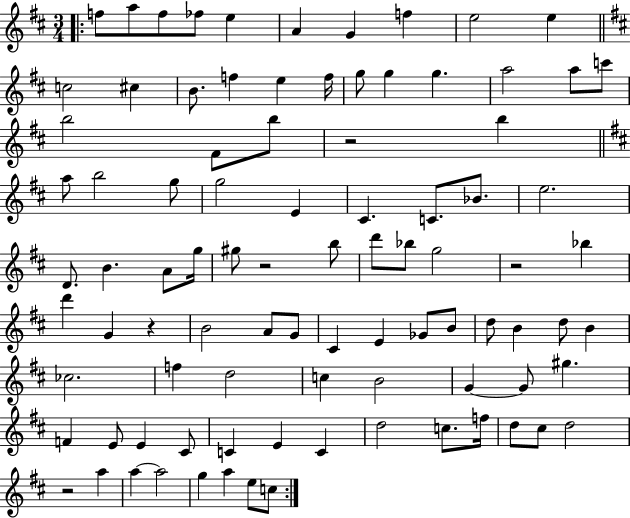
{
  \clef treble
  \numericTimeSignature
  \time 3/4
  \key d \major
  \repeat volta 2 { \bar ".|:" f''8 a''8 f''8 fes''8 e''4 | a'4 g'4 f''4 | e''2 e''4 | \bar "||" \break \key d \major c''2 cis''4 | b'8. f''4 e''4 f''16 | g''8 g''4 g''4. | a''2 a''8 c'''8 | \break b''2 fis'8 b''8 | r2 b''4 | \bar "||" \break \key d \major a''8 b''2 g''8 | g''2 e'4 | cis'4. c'8. bes'8. | e''2. | \break d'8. b'4. a'8 g''16 | gis''8 r2 b''8 | d'''8 bes''8 g''2 | r2 bes''4 | \break d'''4 g'4 r4 | b'2 a'8 g'8 | cis'4 e'4 ges'8 b'8 | d''8 b'4 d''8 b'4 | \break ces''2. | f''4 d''2 | c''4 b'2 | g'4~ g'8 gis''4. | \break f'4 e'8 e'4 cis'8 | c'4 e'4 c'4 | d''2 c''8. f''16 | d''8 cis''8 d''2 | \break r2 a''4 | a''4~ a''2 | g''4 a''4 e''8 c''8 | }
}